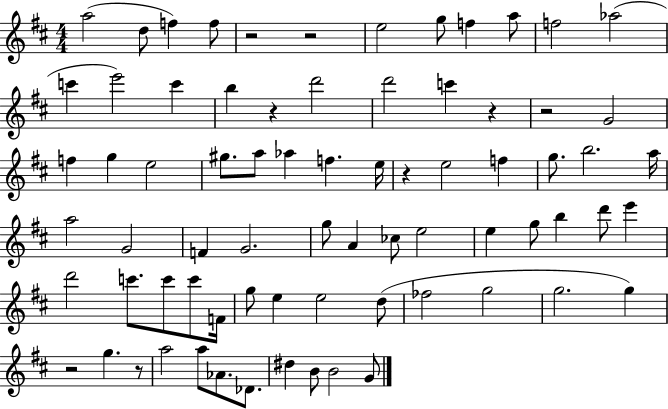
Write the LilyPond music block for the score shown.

{
  \clef treble
  \numericTimeSignature
  \time 4/4
  \key d \major
  a''2( d''8 f''4) f''8 | r2 r2 | e''2 g''8 f''4 a''8 | f''2 aes''2( | \break c'''4 e'''2) c'''4 | b''4 r4 d'''2 | d'''2 c'''4 r4 | r2 g'2 | \break f''4 g''4 e''2 | gis''8. a''8 aes''4 f''4. e''16 | r4 e''2 f''4 | g''8. b''2. a''16 | \break a''2 g'2 | f'4 g'2. | g''8 a'4 ces''8 e''2 | e''4 g''8 b''4 d'''8 e'''4 | \break d'''2 c'''8. c'''8 c'''8 f'16 | g''8 e''4 e''2 d''8( | fes''2 g''2 | g''2. g''4) | \break r2 g''4. r8 | a''2 a''8 aes'8. des'8. | dis''4 b'8 b'2 g'8 | \bar "|."
}